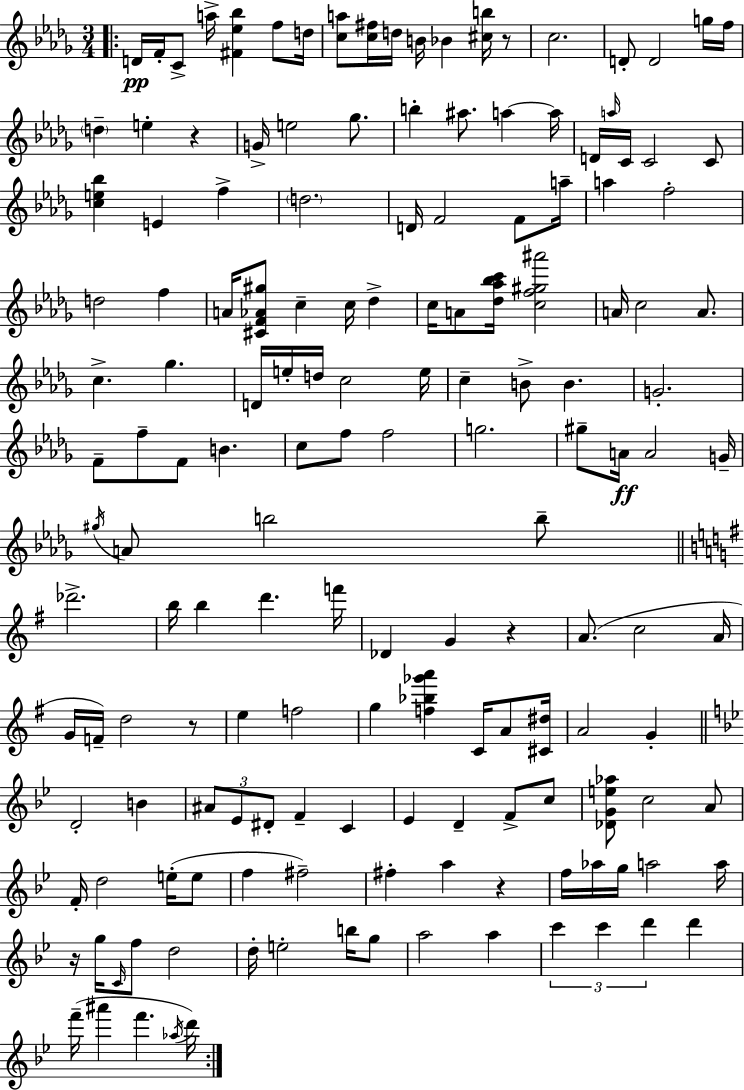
D4/s F4/s C4/e A5/s [F#4,Eb5,Bb5]/q F5/e D5/s [C5,A5]/e [C5,F#5]/s D5/s B4/s Bb4/q [C#5,B5]/s R/e C5/h. D4/e D4/h G5/s F5/s D5/q E5/q R/q G4/s E5/h Gb5/e. B5/q A#5/e. A5/q A5/s D4/s {A5/s} C4/s C4/h C4/e [C5,E5,Bb5]/q E4/q F5/q D5/h. D4/s F4/h F4/e A5/s A5/q F5/h D5/h F5/q A4/s [C#4,F4,Ab4,G#5]/e C5/q C5/s Db5/q C5/s A4/e [Db5,Ab5,Bb5,C6]/s [C5,F5,G#5,A#6]/h A4/s C5/h A4/e. C5/q. Gb5/q. D4/s E5/s D5/s C5/h E5/s C5/q B4/e B4/q. G4/h. F4/e F5/e F4/e B4/q. C5/e F5/e F5/h G5/h. G#5/e A4/s A4/h G4/s {G#5/s} A4/e B5/h B5/e Db6/h. B5/s B5/q D6/q. F6/s Db4/q G4/q R/q A4/e. C5/h A4/s G4/s F4/s D5/h R/e E5/q F5/h G5/q [F5,Bb5,Gb6,A6]/q C4/s A4/e [C#4,D#5]/s A4/h G4/q D4/h B4/q 3(A#4/e Eb4/e D#4/e) F4/q C4/q Eb4/q D4/q F4/e C5/e [Db4,G4,E5,Ab5]/e C5/h A4/e F4/s D5/h E5/s E5/e F5/q F#5/h F#5/q A5/q R/q F5/s Ab5/s G5/s A5/h A5/s R/s G5/s {C4/s} F5/e D5/h D5/s E5/h B5/s G5/e A5/h A5/q 3(C6/q C6/q D6/q) D6/q F6/s A#6/q F6/q. {Ab5/s} D6/s